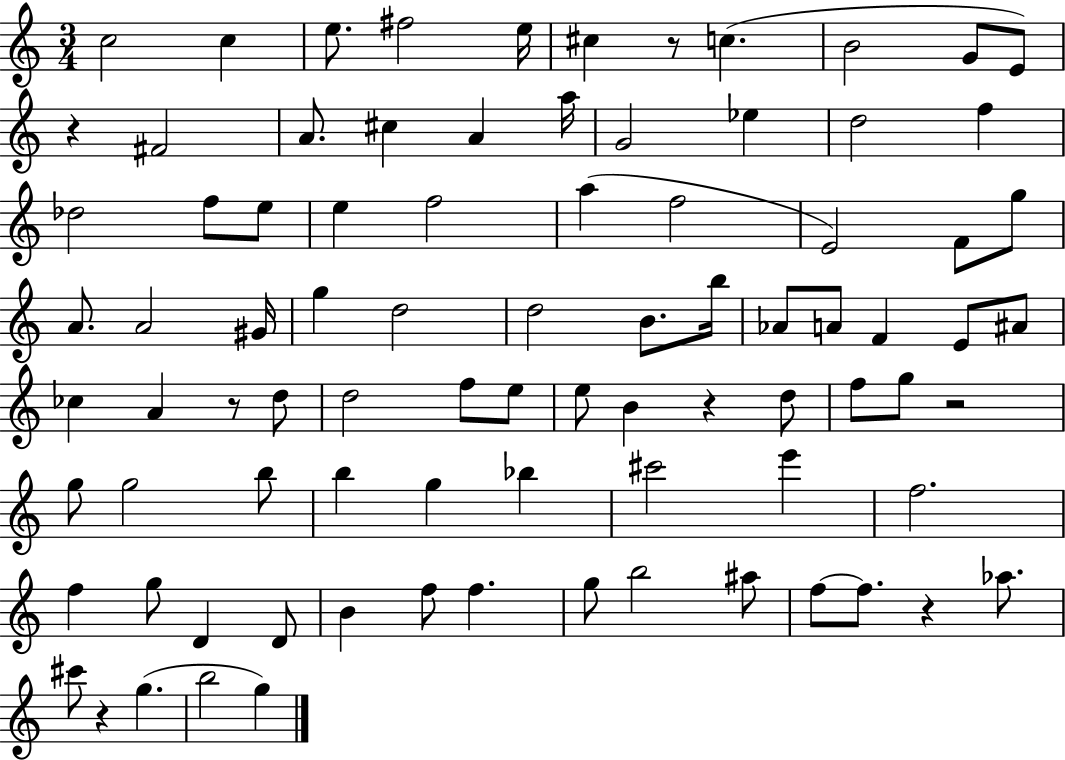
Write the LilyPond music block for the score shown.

{
  \clef treble
  \numericTimeSignature
  \time 3/4
  \key c \major
  c''2 c''4 | e''8. fis''2 e''16 | cis''4 r8 c''4.( | b'2 g'8 e'8) | \break r4 fis'2 | a'8. cis''4 a'4 a''16 | g'2 ees''4 | d''2 f''4 | \break des''2 f''8 e''8 | e''4 f''2 | a''4( f''2 | e'2) f'8 g''8 | \break a'8. a'2 gis'16 | g''4 d''2 | d''2 b'8. b''16 | aes'8 a'8 f'4 e'8 ais'8 | \break ces''4 a'4 r8 d''8 | d''2 f''8 e''8 | e''8 b'4 r4 d''8 | f''8 g''8 r2 | \break g''8 g''2 b''8 | b''4 g''4 bes''4 | cis'''2 e'''4 | f''2. | \break f''4 g''8 d'4 d'8 | b'4 f''8 f''4. | g''8 b''2 ais''8 | f''8~ f''8. r4 aes''8. | \break cis'''8 r4 g''4.( | b''2 g''4) | \bar "|."
}